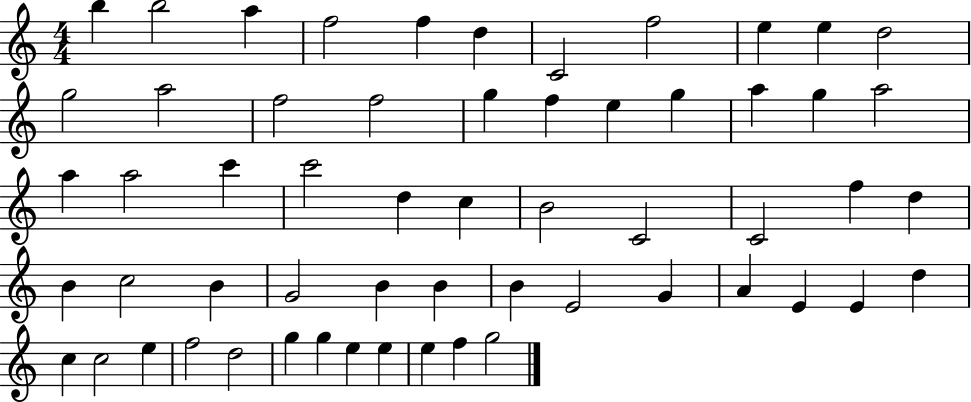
{
  \clef treble
  \numericTimeSignature
  \time 4/4
  \key c \major
  b''4 b''2 a''4 | f''2 f''4 d''4 | c'2 f''2 | e''4 e''4 d''2 | \break g''2 a''2 | f''2 f''2 | g''4 f''4 e''4 g''4 | a''4 g''4 a''2 | \break a''4 a''2 c'''4 | c'''2 d''4 c''4 | b'2 c'2 | c'2 f''4 d''4 | \break b'4 c''2 b'4 | g'2 b'4 b'4 | b'4 e'2 g'4 | a'4 e'4 e'4 d''4 | \break c''4 c''2 e''4 | f''2 d''2 | g''4 g''4 e''4 e''4 | e''4 f''4 g''2 | \break \bar "|."
}